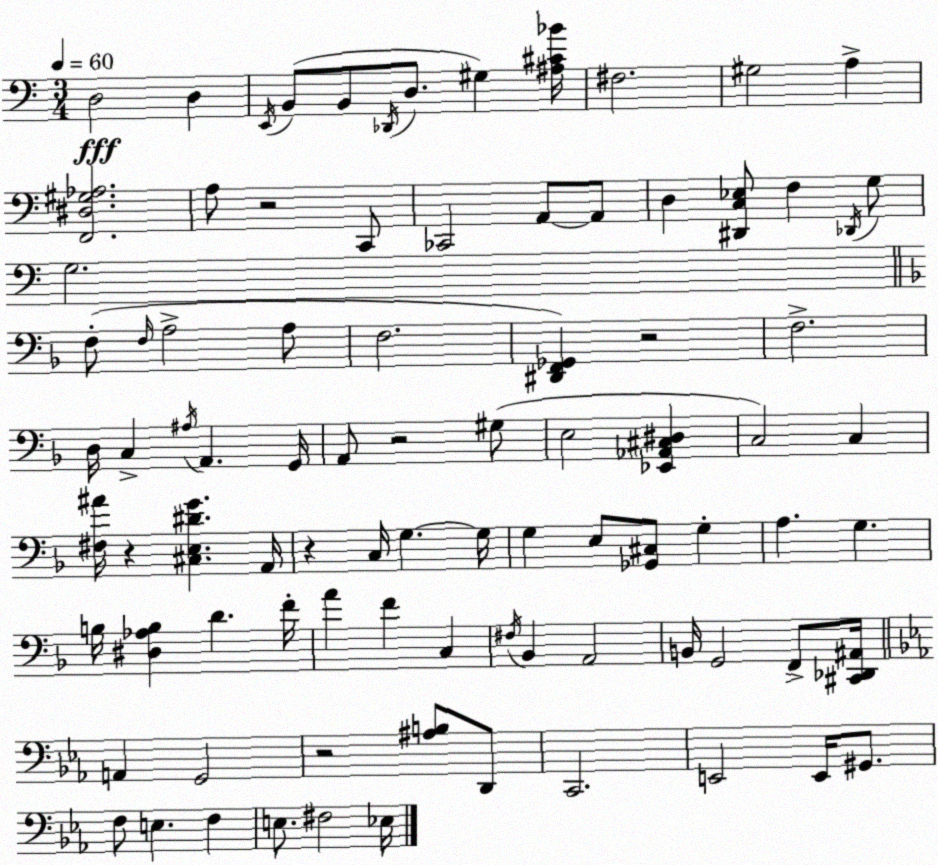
X:1
T:
M:3/4
L:1/8
Q:1/4=60
K:C clef=bass
!fff!D,4 D,2 | {/E,,/2} (B,, B,, {/_D,,/2} =D,3/2 ^G,2) [^A,^C_B]/2 | ^F,6 | ^G,4 !accent!A,2 |
[F,,^D,^G,_A,]6 | A, z4 C,, | _C,,4 A,,- A,, | D,2 [^D,,C,_E,] F,2 {/_D,,/2} G, |
G,6 ||
K:F clef=bass
(.F, {F,/2} !accent!A,4 A, | F,6 | [^D,,F,,_G,,]2) z4 | !accent!F,6 |
D,/2 !accent!C,2 {/^A,/2} =A,,3 G,,/2 | A,, z4 (^G, | E,4 [_E,,_A,,^C,^D,]2 | C,4) C,2 |
[^F,^A]/2 z2 [^C,E,^DG]3 =A,,/2 | z2 C,/2 G,3- G,/2 | G,2 E, [_G,,^C,] .=G,2 | A,3 G,3 |
=B,/2 [^D,_A,=B,]2 =D3 .F/2 | A2 F2 C,2 | {/^F,/2} B,,2 A,,4 | =B,,/2 G,,4 !accent!F,, [^C,,_D,,^A,,]/2 ||
K:Eb clef=bass
=A,,2 G,,4 | z4 [^A,=B,] D,, | C,,6 | =E,,4 =E,,/2 ^G,,3/2 |
F, =E,3 F,2 | =E,3/2 ^F,4 _E,/2 |]